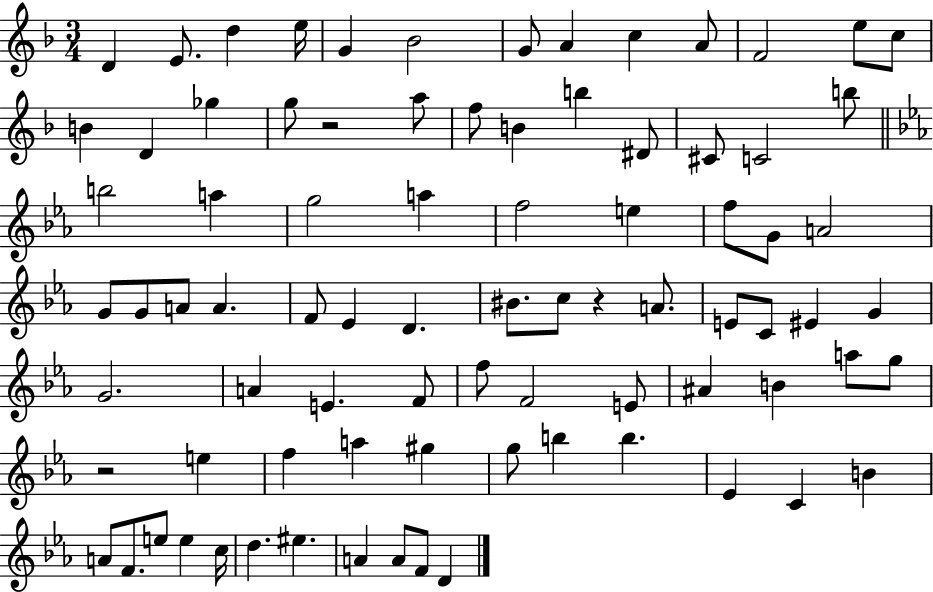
D4/q E4/e. D5/q E5/s G4/q Bb4/h G4/e A4/q C5/q A4/e F4/h E5/e C5/e B4/q D4/q Gb5/q G5/e R/h A5/e F5/e B4/q B5/q D#4/e C#4/e C4/h B5/e B5/h A5/q G5/h A5/q F5/h E5/q F5/e G4/e A4/h G4/e G4/e A4/e A4/q. F4/e Eb4/q D4/q. B#4/e. C5/e R/q A4/e. E4/e C4/e E#4/q G4/q G4/h. A4/q E4/q. F4/e F5/e F4/h E4/e A#4/q B4/q A5/e G5/e R/h E5/q F5/q A5/q G#5/q G5/e B5/q B5/q. Eb4/q C4/q B4/q A4/e F4/e. E5/e E5/q C5/s D5/q. E#5/q. A4/q A4/e F4/e D4/q